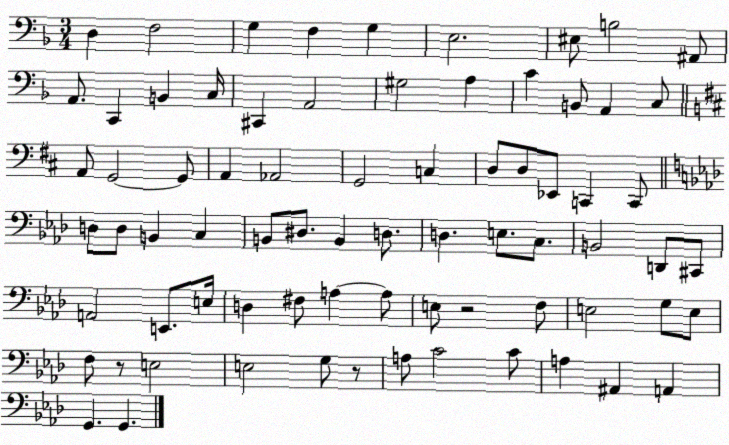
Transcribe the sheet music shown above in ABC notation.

X:1
T:
M:3/4
L:1/8
K:F clef=bass
D,2 F,4 | G,2 F,2 G,2 | E,6 | ^E, =B,4 ^A,, |
A,,3/2 C,,2 =B,,2 C,/2 | ^C,,2 A,,4 | ^G,4 A,2 | C2 =B,, A,,2 C, ||
K:D clef=bass
A,, G,,4- G,, | A,,2 _A,,4 | G,,4 =C,2 | D, D, _E,, =C,,2 =C,, ||
K:Ab clef=bass
=D, =D, =B,,2 C,2 | =B,, ^D,3/2 =B,,2 =D,3/2 | =D,3 =E,3/2 C,3/2 | =B,,4 =D,, ^C,, |
=A,,4 =E,,3/2 =E,/2 | =D,2 ^F, =A,2- =A, | =E, z4 F, | =E,4 G, =E, |
F, z =E,4 | =E,4 G, z | =A, C4 C | =A,2 ^A,,2 =A,,2 |
G,,3 G,,3 |]